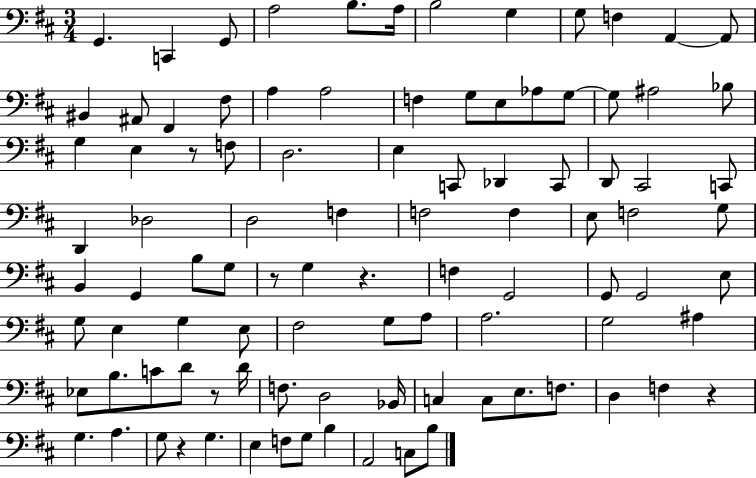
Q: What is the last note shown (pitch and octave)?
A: B3